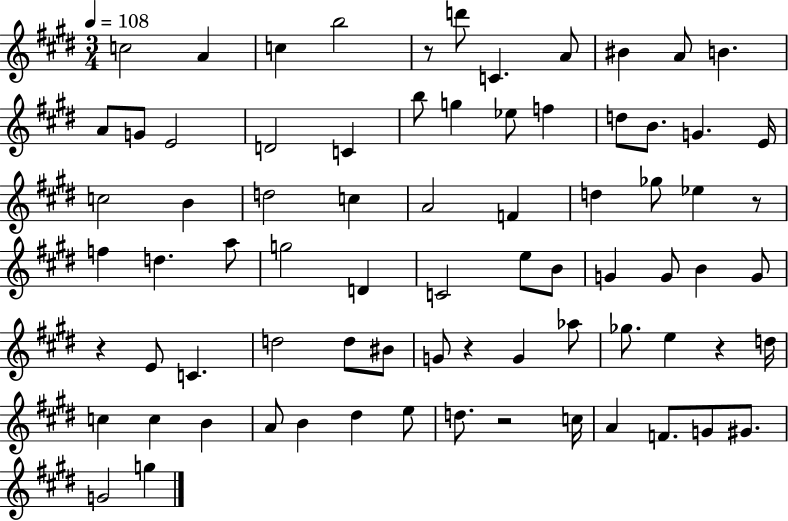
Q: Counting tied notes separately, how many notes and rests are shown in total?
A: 76